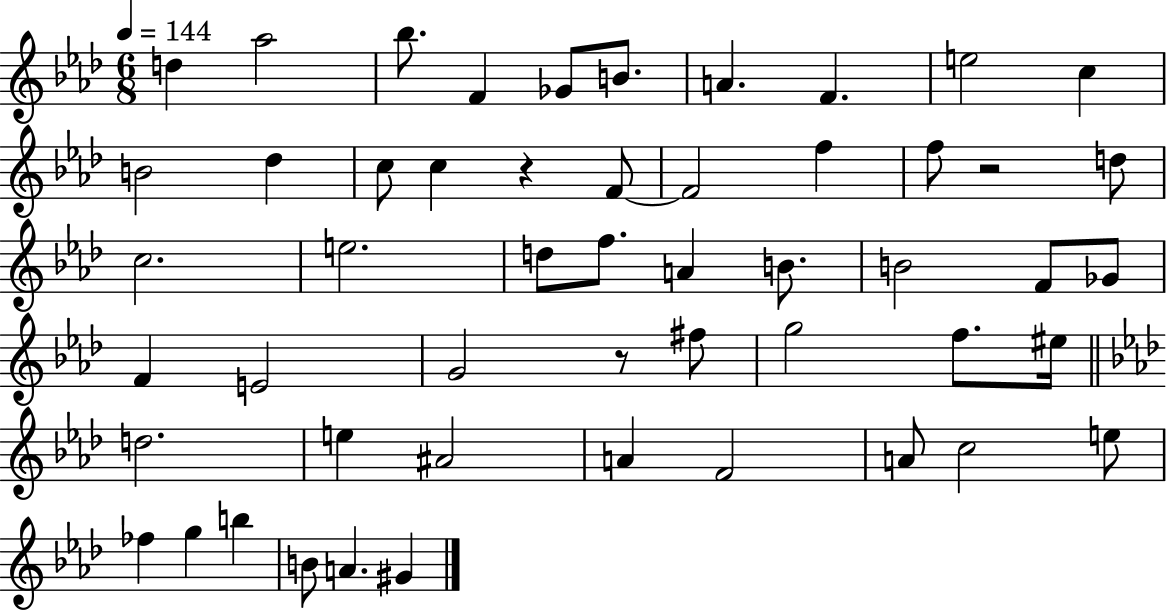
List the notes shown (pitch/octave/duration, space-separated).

D5/q Ab5/h Bb5/e. F4/q Gb4/e B4/e. A4/q. F4/q. E5/h C5/q B4/h Db5/q C5/e C5/q R/q F4/e F4/h F5/q F5/e R/h D5/e C5/h. E5/h. D5/e F5/e. A4/q B4/e. B4/h F4/e Gb4/e F4/q E4/h G4/h R/e F#5/e G5/h F5/e. E#5/s D5/h. E5/q A#4/h A4/q F4/h A4/e C5/h E5/e Fb5/q G5/q B5/q B4/e A4/q. G#4/q